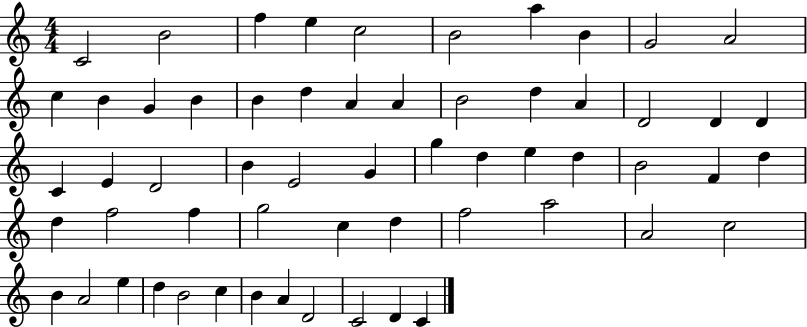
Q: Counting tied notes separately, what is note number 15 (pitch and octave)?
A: B4